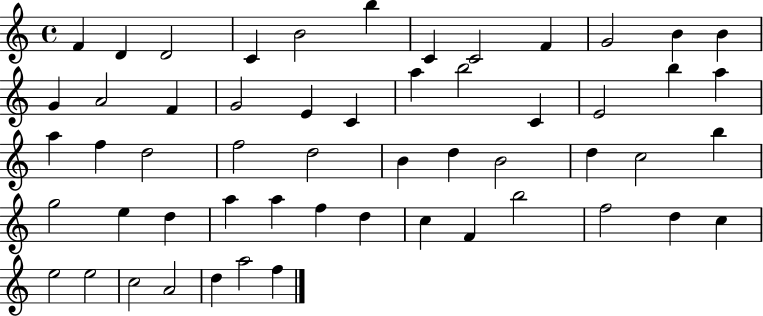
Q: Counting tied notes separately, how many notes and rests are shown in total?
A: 55